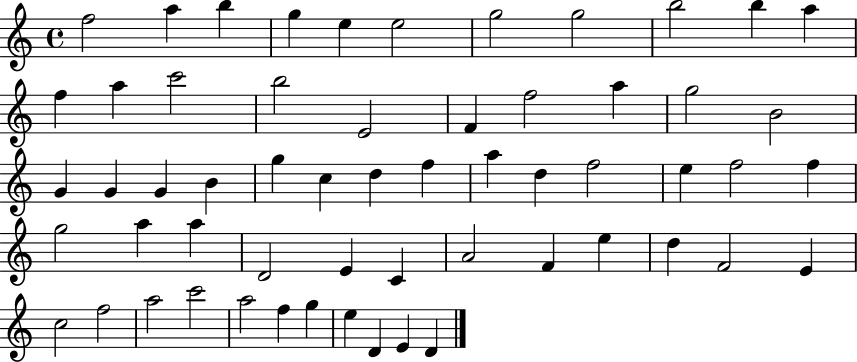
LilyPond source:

{
  \clef treble
  \time 4/4
  \defaultTimeSignature
  \key c \major
  f''2 a''4 b''4 | g''4 e''4 e''2 | g''2 g''2 | b''2 b''4 a''4 | \break f''4 a''4 c'''2 | b''2 e'2 | f'4 f''2 a''4 | g''2 b'2 | \break g'4 g'4 g'4 b'4 | g''4 c''4 d''4 f''4 | a''4 d''4 f''2 | e''4 f''2 f''4 | \break g''2 a''4 a''4 | d'2 e'4 c'4 | a'2 f'4 e''4 | d''4 f'2 e'4 | \break c''2 f''2 | a''2 c'''2 | a''2 f''4 g''4 | e''4 d'4 e'4 d'4 | \break \bar "|."
}